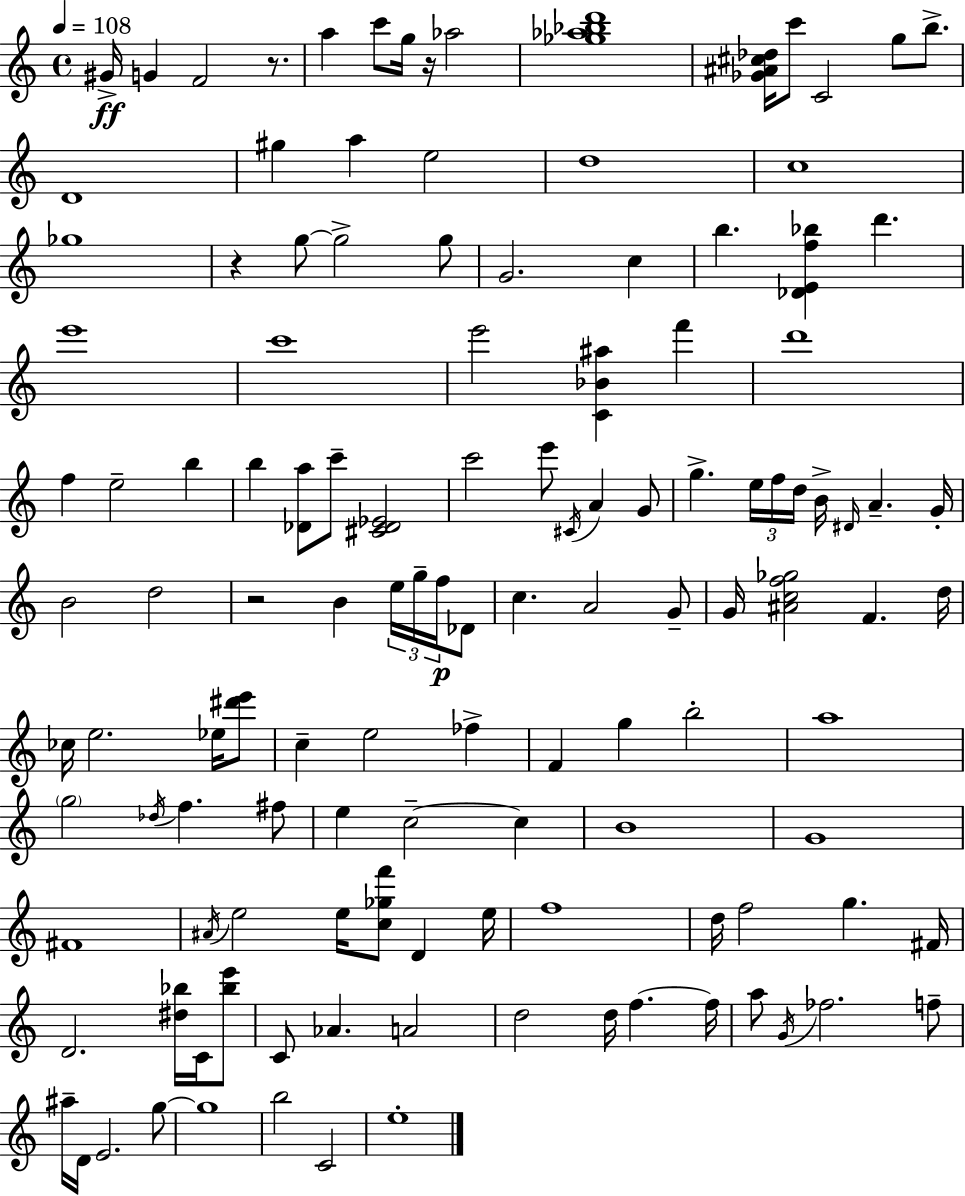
G#4/s G4/q F4/h R/e. A5/q C6/e G5/s R/s Ab5/h [Gb5,Ab5,Bb5,D6]/w [Gb4,A#4,C#5,Db5]/s C6/e C4/h G5/e B5/e. D4/w G#5/q A5/q E5/h D5/w C5/w Gb5/w R/q G5/e G5/h G5/e G4/h. C5/q B5/q. [Db4,E4,F5,Bb5]/q D6/q. E6/w C6/w E6/h [C4,Bb4,A#5]/q F6/q D6/w F5/q E5/h B5/q B5/q [Db4,A5]/e C6/e [C#4,Db4,Eb4]/h C6/h E6/e {C#4/s} A4/q G4/e G5/q. 3(E5/s F5/s D5/s) B4/s {D#4/s} A4/q. G4/s B4/h D5/h R/h B4/q 3(E5/s G5/s F5/s) Db4/e C5/q. A4/h G4/e G4/s [A#4,C5,F5,Gb5]/h F4/q. D5/s Cb5/s E5/h. Eb5/s [D#6,E6]/e C5/q E5/h Fb5/q F4/q G5/q B5/h A5/w G5/h {Db5/s} F5/q. F#5/e E5/q C5/h C5/q B4/w G4/w F#4/w {A#4/s} E5/h E5/s [C5,Gb5,F6]/e D4/q E5/s F5/w D5/s F5/h G5/q. F#4/s D4/h. [D#5,Bb5]/s C4/s [Bb5,E6]/e C4/e Ab4/q. A4/h D5/h D5/s F5/q. F5/s A5/e {G4/s} Fb5/h. F5/e A#5/s D4/s E4/h. G5/e G5/w B5/h C4/h E5/w